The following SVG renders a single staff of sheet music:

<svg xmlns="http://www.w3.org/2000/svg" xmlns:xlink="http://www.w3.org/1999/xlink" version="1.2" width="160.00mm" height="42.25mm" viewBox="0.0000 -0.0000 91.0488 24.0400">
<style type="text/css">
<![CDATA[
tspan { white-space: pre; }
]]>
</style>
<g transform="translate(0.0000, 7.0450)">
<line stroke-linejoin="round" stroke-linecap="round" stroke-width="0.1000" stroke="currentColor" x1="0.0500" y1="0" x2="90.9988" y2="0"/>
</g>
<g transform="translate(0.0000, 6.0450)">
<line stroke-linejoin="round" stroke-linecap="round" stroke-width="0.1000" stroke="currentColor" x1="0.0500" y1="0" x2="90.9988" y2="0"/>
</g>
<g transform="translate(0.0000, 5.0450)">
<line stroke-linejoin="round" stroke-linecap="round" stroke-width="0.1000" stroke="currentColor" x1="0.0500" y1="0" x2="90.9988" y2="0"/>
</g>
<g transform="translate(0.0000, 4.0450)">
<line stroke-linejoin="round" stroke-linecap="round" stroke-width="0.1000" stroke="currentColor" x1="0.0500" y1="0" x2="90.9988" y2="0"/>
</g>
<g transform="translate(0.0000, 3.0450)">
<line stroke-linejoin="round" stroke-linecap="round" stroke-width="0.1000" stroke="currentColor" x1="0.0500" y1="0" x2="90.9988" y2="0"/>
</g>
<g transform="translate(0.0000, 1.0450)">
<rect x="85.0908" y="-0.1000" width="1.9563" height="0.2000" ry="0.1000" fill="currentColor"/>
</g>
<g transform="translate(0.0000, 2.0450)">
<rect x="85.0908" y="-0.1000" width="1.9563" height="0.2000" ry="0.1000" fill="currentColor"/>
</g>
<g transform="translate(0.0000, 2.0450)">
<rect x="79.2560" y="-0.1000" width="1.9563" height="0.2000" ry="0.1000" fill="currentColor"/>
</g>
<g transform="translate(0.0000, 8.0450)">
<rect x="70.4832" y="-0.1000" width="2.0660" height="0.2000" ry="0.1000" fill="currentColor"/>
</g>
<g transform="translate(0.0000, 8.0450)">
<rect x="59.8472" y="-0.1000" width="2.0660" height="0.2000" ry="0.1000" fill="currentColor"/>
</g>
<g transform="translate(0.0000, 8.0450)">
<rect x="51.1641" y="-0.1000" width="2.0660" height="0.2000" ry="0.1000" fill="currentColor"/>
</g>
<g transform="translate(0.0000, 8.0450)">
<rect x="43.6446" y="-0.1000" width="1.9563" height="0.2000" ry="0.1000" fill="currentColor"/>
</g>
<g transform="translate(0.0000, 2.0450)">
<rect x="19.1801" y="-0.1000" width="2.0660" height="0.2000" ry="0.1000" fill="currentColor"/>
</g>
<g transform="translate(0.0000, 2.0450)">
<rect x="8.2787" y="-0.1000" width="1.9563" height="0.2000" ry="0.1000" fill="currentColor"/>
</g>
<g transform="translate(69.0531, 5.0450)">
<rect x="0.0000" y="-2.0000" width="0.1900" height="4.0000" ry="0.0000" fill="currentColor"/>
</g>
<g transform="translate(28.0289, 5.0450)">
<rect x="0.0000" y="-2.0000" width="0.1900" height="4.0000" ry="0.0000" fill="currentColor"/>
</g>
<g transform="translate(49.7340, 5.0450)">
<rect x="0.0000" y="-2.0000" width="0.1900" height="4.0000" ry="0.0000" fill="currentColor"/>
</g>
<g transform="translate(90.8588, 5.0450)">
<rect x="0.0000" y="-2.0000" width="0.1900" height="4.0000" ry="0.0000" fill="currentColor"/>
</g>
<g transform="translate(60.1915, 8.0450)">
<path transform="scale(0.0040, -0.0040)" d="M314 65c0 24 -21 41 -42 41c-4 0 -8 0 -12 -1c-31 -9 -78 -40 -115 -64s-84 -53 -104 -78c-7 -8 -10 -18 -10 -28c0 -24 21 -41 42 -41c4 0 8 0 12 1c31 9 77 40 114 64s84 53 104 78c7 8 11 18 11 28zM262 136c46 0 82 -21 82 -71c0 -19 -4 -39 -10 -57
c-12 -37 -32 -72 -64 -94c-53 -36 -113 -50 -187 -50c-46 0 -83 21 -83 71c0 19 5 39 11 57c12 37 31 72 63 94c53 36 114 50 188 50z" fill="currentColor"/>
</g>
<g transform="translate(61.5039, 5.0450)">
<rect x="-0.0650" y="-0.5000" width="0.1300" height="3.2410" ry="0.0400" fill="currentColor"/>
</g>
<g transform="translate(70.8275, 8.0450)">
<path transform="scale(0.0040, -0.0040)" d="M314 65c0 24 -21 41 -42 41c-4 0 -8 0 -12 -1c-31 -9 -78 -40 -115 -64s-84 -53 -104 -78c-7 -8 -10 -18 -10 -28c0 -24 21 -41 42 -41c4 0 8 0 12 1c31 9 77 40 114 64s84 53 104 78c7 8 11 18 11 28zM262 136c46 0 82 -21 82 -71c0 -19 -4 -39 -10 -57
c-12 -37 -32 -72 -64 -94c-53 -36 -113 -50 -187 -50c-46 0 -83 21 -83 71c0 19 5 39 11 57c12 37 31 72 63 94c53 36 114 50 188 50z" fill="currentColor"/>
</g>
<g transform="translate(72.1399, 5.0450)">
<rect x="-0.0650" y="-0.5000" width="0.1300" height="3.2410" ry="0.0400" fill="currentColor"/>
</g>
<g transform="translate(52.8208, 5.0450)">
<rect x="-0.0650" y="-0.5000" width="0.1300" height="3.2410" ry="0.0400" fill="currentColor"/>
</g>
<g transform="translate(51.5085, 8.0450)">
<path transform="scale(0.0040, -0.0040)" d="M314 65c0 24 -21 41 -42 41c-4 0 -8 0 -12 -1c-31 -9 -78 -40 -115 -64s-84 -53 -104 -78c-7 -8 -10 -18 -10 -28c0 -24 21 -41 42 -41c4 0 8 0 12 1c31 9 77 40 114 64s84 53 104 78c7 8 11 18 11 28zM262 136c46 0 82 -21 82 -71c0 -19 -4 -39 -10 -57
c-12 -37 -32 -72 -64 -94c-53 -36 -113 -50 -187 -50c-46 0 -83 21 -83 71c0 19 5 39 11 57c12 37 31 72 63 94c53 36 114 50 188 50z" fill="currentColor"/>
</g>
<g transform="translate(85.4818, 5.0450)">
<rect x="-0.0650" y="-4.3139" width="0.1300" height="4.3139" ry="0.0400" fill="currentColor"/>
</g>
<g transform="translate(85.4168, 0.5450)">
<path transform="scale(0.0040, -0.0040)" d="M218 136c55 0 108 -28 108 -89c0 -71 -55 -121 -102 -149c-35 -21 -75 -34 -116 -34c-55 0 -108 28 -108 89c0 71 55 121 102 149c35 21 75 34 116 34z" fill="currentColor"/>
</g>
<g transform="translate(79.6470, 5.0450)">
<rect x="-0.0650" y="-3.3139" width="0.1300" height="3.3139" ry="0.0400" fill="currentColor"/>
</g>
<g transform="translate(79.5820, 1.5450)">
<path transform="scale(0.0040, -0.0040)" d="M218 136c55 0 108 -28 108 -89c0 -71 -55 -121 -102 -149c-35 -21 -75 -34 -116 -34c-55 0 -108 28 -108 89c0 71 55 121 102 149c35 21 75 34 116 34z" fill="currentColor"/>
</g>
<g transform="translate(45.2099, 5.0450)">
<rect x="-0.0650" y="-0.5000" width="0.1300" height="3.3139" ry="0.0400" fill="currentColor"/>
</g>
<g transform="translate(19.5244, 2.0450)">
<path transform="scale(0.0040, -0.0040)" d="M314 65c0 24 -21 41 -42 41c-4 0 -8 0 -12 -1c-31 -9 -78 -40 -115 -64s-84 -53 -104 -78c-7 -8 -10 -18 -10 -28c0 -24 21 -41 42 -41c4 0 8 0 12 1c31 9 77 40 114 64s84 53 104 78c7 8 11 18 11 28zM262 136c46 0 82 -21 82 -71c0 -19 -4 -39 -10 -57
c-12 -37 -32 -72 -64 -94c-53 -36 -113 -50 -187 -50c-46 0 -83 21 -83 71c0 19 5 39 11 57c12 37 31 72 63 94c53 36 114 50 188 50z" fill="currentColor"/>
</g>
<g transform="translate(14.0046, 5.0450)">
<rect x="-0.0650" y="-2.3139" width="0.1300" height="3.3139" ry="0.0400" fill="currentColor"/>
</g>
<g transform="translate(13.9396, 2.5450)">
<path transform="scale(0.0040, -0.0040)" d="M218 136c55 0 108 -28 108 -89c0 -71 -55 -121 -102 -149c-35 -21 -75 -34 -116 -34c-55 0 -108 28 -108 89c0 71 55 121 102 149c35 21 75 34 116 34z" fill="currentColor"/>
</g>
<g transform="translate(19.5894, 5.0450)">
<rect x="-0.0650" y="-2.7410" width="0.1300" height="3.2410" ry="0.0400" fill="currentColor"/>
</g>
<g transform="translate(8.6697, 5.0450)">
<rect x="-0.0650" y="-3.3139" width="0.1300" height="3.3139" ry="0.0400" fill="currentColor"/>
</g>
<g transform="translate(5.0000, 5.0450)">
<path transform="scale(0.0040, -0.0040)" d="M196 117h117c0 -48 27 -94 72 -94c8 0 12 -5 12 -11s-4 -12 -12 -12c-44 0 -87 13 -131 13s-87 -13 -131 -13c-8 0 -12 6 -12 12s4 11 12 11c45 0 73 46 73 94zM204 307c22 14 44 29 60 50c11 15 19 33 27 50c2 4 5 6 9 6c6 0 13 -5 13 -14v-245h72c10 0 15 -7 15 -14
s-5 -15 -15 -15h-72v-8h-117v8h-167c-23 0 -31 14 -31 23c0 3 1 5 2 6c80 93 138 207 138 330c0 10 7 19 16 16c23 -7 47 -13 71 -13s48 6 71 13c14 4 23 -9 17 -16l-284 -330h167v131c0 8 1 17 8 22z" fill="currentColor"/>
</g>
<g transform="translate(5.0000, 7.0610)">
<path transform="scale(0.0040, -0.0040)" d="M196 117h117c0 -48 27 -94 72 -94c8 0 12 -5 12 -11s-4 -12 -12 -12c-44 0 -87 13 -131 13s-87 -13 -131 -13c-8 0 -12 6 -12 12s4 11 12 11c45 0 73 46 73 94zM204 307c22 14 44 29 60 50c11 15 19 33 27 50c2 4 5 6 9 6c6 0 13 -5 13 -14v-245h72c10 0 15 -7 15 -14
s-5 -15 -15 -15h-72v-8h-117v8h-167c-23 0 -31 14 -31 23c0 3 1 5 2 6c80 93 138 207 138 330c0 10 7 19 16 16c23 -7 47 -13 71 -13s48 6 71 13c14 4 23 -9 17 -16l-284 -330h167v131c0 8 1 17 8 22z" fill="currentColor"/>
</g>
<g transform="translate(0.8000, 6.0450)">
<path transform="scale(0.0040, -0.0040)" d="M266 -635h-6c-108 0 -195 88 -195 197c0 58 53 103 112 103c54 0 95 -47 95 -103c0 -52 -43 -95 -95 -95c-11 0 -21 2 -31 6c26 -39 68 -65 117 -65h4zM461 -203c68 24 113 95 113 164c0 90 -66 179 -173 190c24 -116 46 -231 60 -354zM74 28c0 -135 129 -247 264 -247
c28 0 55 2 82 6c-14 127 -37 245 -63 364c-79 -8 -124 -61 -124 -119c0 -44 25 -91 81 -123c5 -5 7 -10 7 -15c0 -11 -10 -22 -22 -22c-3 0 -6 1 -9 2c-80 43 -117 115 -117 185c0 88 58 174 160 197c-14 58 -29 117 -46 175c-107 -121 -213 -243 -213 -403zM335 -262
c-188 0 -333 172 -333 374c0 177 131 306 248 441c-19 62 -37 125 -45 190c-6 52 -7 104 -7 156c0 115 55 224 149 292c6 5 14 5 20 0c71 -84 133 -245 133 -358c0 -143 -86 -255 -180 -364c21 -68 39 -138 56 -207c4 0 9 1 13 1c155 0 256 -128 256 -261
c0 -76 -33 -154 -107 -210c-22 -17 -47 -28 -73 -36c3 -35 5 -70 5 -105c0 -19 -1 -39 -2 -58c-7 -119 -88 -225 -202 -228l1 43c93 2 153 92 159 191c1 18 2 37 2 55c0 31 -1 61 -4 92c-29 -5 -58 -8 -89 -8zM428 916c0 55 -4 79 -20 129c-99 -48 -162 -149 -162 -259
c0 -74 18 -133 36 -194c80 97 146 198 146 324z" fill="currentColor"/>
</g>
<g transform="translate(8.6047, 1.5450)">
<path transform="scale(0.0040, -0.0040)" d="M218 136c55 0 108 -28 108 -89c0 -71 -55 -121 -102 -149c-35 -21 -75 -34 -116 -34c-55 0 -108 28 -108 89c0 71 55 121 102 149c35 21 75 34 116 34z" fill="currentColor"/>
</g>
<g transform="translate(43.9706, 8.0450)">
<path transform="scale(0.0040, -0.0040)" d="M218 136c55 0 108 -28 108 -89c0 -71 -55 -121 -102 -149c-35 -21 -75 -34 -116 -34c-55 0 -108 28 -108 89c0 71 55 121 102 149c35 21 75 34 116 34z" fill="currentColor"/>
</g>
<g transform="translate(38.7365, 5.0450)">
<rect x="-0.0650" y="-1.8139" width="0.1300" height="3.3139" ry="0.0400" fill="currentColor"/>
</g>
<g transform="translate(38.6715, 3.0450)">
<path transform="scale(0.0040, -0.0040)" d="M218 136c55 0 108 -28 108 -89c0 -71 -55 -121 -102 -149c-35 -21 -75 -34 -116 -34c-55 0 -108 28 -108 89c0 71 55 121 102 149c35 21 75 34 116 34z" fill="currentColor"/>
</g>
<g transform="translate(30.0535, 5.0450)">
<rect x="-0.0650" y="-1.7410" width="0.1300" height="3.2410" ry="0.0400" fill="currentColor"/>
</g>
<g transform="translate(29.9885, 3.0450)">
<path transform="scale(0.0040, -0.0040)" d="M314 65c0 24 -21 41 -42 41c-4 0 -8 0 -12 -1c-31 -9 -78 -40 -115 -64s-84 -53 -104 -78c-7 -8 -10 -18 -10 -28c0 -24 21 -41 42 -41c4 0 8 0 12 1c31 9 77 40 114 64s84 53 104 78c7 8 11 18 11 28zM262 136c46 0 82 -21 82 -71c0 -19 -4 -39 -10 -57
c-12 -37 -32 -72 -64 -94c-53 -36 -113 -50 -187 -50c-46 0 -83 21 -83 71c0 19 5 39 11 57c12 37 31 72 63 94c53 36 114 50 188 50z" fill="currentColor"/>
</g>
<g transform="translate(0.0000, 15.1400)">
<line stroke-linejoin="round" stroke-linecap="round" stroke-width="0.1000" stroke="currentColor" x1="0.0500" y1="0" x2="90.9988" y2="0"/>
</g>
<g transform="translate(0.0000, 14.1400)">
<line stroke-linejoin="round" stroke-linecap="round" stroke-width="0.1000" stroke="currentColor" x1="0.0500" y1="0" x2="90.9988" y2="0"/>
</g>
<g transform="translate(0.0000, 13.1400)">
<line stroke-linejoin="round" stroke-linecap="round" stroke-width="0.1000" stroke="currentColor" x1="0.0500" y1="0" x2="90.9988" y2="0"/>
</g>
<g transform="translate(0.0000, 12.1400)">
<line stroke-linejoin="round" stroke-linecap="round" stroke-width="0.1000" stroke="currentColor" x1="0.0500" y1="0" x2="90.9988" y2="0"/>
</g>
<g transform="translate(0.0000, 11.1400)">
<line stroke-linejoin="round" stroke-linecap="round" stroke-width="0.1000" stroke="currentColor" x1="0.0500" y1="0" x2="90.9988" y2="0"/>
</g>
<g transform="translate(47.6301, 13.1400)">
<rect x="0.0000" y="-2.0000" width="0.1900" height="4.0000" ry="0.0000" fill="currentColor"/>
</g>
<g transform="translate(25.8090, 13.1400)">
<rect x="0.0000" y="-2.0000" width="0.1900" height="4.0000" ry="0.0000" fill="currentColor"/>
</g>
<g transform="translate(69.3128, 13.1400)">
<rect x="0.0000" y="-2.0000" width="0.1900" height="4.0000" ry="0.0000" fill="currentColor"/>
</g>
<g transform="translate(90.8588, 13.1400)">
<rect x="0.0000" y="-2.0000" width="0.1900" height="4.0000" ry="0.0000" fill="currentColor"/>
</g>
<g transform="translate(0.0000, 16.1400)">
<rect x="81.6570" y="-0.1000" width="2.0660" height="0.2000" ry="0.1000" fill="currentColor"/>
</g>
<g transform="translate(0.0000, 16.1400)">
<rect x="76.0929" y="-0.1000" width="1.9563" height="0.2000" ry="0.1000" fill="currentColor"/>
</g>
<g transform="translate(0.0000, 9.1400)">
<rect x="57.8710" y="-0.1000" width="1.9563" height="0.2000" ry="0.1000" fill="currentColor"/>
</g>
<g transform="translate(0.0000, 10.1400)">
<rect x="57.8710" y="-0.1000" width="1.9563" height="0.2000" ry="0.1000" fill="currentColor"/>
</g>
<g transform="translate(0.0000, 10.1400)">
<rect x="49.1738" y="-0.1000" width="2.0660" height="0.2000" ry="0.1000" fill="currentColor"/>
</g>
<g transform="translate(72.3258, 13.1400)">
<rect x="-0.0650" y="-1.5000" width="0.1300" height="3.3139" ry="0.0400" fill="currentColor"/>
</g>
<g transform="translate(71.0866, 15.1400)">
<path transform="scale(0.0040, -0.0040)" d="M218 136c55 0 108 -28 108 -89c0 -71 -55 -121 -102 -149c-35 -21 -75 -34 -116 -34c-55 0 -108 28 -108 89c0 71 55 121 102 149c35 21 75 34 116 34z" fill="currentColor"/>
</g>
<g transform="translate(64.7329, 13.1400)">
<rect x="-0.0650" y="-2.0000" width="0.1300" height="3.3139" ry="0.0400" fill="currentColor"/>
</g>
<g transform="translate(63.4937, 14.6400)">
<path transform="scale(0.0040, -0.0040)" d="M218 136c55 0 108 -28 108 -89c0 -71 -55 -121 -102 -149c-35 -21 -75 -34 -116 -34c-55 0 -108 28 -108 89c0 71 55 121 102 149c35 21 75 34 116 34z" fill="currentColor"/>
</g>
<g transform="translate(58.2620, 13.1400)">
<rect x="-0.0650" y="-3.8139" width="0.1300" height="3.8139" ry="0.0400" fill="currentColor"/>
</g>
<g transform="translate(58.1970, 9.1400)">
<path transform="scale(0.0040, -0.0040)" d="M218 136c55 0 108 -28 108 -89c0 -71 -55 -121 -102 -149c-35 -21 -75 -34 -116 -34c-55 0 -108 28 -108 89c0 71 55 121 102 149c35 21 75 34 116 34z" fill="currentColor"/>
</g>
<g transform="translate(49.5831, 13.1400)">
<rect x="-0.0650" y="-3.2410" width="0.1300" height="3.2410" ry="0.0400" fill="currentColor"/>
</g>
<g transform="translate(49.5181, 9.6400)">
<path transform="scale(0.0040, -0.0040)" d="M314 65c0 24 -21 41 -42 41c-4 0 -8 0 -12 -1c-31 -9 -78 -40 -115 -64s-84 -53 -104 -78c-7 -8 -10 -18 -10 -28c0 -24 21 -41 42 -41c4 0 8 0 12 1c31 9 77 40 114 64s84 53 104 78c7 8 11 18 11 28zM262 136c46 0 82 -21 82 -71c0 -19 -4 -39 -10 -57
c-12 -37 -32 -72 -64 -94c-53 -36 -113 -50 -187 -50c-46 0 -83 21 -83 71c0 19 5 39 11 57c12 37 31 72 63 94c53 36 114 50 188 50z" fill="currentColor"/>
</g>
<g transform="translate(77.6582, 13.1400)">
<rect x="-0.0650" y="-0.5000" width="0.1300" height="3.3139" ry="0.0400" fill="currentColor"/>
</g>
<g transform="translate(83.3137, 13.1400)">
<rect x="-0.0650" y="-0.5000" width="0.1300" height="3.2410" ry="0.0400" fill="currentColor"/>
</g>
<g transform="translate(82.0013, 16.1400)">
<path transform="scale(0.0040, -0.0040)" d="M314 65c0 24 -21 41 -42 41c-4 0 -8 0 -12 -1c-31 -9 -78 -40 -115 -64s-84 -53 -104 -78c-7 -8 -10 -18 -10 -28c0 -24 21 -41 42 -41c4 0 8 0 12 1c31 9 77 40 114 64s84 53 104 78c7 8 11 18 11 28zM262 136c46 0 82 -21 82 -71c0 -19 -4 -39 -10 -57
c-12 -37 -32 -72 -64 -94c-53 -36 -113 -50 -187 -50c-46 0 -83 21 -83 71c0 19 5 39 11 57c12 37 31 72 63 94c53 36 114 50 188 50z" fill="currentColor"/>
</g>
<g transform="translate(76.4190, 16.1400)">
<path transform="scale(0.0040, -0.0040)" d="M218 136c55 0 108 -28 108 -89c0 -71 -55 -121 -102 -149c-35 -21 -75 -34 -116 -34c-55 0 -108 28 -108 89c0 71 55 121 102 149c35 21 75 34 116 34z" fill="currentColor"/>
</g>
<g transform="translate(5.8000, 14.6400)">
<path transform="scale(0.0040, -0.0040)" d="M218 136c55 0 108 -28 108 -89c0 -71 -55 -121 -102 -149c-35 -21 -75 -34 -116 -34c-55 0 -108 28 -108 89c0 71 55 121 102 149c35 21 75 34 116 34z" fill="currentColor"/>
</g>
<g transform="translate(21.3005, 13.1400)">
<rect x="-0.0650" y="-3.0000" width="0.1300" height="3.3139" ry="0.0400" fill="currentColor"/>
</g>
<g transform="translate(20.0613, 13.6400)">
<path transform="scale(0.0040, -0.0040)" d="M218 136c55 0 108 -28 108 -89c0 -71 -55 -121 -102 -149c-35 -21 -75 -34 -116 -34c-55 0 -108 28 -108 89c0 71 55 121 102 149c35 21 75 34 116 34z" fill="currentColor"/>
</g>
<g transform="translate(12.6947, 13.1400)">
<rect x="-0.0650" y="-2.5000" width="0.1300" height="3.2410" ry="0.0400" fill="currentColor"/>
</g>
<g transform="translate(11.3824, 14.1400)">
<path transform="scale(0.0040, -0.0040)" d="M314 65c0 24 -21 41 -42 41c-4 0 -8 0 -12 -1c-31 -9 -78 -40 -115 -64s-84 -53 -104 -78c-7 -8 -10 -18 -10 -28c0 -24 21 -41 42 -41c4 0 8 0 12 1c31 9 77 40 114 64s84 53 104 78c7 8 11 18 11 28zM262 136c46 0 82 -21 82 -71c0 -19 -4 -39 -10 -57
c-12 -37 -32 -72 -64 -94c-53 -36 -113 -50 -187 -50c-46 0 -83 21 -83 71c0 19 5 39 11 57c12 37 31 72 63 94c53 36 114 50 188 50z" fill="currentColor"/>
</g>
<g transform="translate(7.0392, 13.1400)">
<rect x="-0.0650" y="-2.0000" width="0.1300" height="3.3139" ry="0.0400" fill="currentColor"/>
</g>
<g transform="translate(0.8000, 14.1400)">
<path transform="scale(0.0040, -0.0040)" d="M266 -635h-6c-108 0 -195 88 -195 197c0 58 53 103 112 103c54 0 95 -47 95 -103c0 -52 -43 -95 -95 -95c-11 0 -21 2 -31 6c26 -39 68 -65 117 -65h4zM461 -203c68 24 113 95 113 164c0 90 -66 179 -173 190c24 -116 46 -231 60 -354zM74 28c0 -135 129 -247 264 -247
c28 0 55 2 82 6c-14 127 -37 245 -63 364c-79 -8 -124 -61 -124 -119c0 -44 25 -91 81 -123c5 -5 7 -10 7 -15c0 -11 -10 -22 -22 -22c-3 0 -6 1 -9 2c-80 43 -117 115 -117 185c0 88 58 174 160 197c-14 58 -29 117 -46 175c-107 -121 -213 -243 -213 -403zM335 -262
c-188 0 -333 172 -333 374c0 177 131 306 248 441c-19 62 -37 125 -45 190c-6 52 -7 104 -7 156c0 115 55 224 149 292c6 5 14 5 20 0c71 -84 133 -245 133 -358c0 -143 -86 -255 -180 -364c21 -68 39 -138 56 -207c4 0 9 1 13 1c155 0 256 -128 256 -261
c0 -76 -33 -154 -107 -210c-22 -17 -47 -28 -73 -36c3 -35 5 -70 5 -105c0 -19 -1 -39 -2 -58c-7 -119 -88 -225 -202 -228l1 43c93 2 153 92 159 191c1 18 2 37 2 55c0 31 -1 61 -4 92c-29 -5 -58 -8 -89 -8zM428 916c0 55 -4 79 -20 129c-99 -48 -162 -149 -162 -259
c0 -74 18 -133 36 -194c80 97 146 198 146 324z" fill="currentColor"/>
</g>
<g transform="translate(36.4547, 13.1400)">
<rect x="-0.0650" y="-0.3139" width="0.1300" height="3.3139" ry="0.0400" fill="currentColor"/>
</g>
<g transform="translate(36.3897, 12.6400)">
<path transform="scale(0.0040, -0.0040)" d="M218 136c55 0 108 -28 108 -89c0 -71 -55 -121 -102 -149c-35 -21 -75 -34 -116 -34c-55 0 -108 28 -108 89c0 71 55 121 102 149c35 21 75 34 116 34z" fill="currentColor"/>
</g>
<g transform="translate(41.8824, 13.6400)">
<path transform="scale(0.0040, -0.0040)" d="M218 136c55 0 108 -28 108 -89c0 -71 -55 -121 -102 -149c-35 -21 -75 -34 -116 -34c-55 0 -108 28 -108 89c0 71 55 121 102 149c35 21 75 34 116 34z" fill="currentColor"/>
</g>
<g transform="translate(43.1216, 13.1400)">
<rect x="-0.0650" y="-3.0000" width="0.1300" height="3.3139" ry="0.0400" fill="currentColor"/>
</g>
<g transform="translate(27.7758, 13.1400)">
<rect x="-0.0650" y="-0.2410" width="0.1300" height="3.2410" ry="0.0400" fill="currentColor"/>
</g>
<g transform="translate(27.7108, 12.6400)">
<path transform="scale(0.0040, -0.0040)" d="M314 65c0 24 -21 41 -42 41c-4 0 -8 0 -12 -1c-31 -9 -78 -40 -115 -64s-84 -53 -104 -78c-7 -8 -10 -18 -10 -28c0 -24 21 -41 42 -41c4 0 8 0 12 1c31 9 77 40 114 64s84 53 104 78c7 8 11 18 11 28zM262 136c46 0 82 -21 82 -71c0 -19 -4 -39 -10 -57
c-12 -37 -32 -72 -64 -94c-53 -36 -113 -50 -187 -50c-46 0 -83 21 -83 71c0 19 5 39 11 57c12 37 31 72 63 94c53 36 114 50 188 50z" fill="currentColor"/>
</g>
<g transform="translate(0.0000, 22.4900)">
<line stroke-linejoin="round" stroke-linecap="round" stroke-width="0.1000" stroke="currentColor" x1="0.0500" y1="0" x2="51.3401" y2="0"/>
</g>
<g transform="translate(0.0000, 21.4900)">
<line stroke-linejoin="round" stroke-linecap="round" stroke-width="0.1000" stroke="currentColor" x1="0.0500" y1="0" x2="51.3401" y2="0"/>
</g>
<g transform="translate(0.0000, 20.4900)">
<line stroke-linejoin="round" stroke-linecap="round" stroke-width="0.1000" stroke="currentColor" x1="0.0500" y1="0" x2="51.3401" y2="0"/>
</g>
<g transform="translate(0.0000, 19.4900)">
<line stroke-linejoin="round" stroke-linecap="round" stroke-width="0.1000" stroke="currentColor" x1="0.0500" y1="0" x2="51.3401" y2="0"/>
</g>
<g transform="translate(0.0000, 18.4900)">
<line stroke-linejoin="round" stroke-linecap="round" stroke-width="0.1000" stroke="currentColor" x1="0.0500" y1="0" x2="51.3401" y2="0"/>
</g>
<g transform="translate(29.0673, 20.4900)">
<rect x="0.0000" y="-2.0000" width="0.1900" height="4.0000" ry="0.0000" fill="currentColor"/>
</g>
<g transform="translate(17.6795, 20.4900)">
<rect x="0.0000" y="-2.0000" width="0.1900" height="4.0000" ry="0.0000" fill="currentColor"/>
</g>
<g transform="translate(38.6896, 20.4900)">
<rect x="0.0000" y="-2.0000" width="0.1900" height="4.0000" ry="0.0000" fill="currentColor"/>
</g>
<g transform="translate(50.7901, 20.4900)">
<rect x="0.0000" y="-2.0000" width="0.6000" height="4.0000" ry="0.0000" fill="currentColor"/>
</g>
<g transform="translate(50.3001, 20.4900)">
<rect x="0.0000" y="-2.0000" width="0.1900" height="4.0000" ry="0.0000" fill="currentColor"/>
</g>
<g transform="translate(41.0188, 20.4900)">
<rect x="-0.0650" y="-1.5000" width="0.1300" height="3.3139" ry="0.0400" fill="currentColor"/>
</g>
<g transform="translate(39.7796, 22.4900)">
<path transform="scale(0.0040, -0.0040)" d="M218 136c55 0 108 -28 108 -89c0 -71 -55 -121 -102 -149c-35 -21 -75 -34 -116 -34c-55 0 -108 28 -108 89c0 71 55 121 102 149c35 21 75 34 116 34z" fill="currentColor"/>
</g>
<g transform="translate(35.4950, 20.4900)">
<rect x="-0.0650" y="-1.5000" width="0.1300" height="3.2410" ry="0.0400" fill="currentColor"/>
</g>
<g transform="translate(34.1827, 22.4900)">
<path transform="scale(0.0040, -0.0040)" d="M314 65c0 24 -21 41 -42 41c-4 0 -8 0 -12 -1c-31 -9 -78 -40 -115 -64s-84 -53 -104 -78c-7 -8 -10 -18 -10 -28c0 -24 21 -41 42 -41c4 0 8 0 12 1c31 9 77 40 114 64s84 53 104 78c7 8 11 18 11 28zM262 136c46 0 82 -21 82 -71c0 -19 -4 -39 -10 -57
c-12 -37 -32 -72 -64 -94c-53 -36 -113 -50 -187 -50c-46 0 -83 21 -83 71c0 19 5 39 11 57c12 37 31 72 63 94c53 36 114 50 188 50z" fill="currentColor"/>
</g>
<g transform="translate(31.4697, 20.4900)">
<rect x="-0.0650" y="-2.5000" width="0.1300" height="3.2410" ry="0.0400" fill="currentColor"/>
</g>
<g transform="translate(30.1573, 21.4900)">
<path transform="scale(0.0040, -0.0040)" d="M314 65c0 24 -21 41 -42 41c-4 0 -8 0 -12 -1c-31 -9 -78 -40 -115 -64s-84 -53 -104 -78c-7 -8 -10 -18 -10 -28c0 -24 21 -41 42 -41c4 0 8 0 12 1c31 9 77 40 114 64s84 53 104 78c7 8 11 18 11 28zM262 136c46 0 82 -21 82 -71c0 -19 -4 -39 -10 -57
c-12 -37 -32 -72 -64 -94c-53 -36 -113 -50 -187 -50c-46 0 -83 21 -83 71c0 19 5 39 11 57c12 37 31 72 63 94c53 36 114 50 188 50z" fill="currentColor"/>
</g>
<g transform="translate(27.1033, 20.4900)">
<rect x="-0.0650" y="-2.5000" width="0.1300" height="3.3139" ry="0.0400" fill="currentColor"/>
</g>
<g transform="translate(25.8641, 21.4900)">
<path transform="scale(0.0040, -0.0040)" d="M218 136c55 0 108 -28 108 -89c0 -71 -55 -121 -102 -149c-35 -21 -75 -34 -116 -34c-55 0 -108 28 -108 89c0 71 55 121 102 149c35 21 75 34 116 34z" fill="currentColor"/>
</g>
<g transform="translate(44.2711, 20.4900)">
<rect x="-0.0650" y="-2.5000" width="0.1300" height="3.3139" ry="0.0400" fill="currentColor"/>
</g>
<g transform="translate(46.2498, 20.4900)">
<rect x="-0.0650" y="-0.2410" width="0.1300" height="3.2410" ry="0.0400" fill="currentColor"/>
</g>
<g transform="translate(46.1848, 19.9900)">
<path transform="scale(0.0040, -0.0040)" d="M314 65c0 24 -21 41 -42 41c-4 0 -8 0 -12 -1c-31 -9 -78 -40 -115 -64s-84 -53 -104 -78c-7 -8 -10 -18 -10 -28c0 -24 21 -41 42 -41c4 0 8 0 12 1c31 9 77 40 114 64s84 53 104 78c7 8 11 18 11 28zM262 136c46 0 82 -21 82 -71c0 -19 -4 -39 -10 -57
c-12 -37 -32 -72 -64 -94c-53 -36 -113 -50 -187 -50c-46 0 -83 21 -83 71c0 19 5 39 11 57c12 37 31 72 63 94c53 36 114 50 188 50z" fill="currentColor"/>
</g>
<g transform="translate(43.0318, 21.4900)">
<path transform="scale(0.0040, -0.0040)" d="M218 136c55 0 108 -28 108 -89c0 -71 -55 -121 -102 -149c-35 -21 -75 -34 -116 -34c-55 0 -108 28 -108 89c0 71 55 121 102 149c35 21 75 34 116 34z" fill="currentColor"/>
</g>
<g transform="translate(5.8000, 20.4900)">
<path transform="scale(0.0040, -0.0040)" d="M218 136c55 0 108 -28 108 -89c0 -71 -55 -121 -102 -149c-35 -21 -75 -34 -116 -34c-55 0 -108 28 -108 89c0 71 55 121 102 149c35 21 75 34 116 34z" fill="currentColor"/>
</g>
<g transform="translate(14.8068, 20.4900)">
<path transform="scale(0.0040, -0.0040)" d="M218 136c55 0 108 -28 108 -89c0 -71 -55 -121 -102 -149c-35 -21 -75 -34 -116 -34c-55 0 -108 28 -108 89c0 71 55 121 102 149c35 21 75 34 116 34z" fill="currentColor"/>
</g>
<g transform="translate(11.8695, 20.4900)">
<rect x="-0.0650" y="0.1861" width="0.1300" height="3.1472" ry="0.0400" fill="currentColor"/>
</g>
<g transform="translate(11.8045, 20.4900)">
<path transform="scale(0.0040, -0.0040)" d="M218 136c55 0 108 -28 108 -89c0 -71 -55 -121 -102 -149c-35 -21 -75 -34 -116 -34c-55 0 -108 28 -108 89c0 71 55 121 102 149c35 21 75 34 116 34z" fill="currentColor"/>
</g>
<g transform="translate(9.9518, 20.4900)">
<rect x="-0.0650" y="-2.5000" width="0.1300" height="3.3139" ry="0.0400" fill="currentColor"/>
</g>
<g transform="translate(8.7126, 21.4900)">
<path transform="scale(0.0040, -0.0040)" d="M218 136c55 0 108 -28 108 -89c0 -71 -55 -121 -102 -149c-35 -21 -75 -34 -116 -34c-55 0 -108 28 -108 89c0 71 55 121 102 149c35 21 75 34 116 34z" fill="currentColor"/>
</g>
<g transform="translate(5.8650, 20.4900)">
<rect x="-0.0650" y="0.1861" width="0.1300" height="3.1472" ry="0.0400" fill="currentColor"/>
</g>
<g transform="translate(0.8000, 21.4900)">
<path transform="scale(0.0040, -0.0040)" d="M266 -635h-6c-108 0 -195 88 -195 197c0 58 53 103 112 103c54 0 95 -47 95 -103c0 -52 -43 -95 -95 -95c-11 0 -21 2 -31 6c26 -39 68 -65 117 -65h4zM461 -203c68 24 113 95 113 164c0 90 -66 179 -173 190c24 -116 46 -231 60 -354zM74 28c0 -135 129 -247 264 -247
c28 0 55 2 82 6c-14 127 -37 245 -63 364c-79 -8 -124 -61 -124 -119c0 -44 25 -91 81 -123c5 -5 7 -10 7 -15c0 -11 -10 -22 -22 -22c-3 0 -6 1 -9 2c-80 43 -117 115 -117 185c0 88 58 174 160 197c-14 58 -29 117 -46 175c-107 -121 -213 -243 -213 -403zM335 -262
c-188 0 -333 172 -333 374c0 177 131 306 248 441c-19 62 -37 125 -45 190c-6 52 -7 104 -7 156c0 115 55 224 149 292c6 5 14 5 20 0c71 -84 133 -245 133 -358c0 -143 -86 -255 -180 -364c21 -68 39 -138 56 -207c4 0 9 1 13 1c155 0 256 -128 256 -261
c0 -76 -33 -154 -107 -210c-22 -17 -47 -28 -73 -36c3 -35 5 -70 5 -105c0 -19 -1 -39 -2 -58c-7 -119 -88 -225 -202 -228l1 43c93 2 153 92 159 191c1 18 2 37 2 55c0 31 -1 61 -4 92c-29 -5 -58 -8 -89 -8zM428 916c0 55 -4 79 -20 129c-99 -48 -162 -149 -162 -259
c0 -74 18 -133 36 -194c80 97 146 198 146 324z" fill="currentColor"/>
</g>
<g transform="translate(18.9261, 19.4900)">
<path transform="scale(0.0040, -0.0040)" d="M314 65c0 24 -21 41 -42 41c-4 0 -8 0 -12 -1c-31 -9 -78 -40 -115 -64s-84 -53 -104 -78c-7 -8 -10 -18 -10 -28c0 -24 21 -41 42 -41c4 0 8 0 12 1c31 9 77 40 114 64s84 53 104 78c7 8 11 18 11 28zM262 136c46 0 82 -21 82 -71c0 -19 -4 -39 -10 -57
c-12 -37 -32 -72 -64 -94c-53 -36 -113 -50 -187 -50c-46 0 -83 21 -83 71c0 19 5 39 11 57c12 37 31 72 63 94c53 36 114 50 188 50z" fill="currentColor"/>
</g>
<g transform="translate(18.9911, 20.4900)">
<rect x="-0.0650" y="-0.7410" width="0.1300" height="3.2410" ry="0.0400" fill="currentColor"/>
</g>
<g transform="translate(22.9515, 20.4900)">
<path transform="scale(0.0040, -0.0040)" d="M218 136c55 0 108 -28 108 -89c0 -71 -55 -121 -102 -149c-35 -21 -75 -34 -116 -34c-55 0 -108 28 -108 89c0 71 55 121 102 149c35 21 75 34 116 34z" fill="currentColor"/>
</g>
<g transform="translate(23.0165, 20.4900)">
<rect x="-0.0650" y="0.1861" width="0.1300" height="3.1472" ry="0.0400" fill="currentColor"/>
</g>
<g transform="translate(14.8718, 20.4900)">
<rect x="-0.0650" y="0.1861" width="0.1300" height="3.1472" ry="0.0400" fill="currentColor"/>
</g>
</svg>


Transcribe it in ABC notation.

X:1
T:
M:4/4
L:1/8
K:C
b2 g2 a4 | f4 f2 C2 | C4 C4 | C4 b2 d'2 |
F2 G4 A2 | c4 c2 A2 | b4 c'2 F2 | E2 C2 C4 |
B2 G2 B2 B2 | d4 B2 G2 | G4 E4 | E2 G2 c4 |]